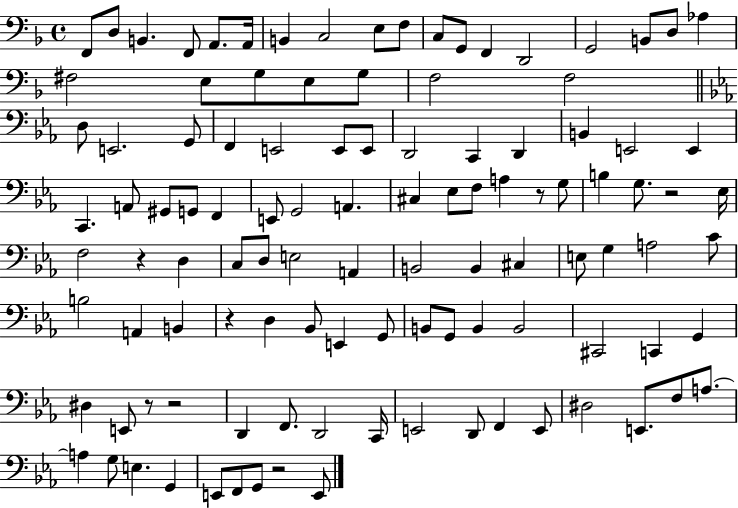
X:1
T:
M:C
L:1/8
K:F clef=bass
F,, D, =B,,3 F,, A,,3/2 A,,/2 | =B,,2 C,4 E, F, | C, G,, F,,2 D,,4 | G,,4 =B,, D, _A,2 |
^F,4 E, G, E, G, | F,4 F,4 ||
K:Cm clef=bass
D, =E,,6 G,, | F,,2 =E,,4 =E,, =E,, | D,,4 C,,2 D,,2 | =B,,2 =E,,4 =E,,2 |
C,,3 =A,, ^G,, =G,, F,,2 | =E,, G,,4 =A,,3 | ^C,2 E, F, =A,2 z G, | =B,2 G,3/2 z4 E,/2 |
F,4 z2 D,2 | C, D, =E,4 =A,,2 | =B,,4 =B,,2 ^C,2 | =E, G,2 =A,4 C |
=B,4 =A,,2 =B,,2 | z2 D,2 B,, =E,,2 G,, | =B,, G,, =B,,2 =B,,4 | ^C,,4 =C,,2 G,,2 |
^D,2 =E,, z z4 | D,,2 F,,3/2 D,,4 C,,/2 | =E,,4 D,, F,,2 =E,, | ^D,4 =E,,3/2 F, =A,3/2- |
=A,2 G, =E,3 G,,2 | =E,, F,, G,, z4 =E,, |]